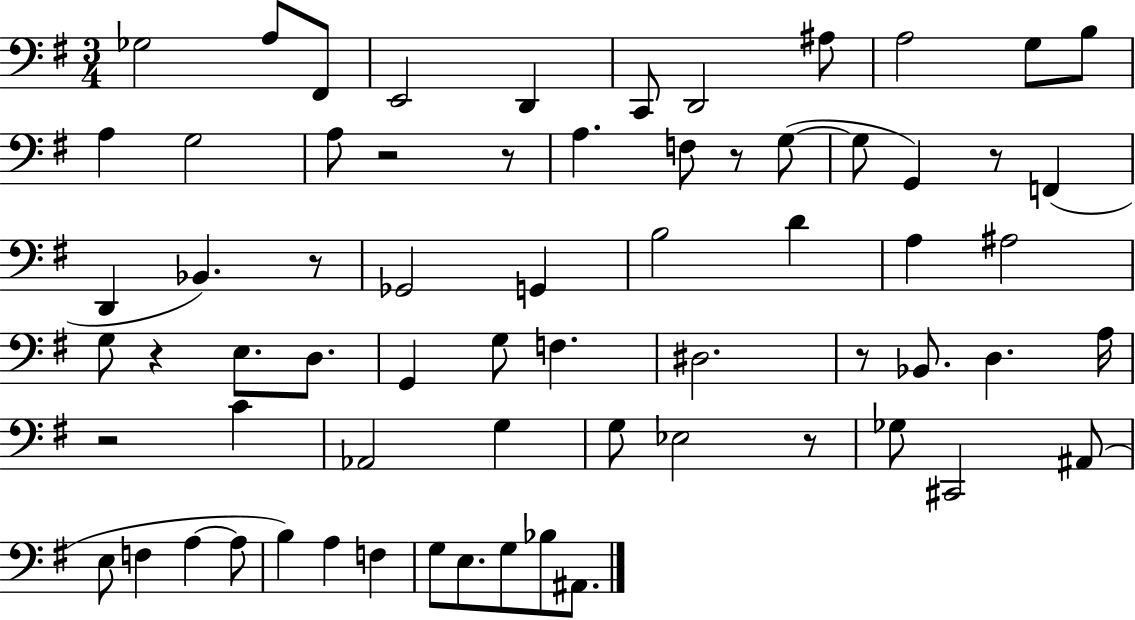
Gb3/h A3/e F#2/e E2/h D2/q C2/e D2/h A#3/e A3/h G3/e B3/e A3/q G3/h A3/e R/h R/e A3/q. F3/e R/e G3/e G3/e G2/q R/e F2/q D2/q Bb2/q. R/e Gb2/h G2/q B3/h D4/q A3/q A#3/h G3/e R/q E3/e. D3/e. G2/q G3/e F3/q. D#3/h. R/e Bb2/e. D3/q. A3/s R/h C4/q Ab2/h G3/q G3/e Eb3/h R/e Gb3/e C#2/h A#2/e E3/e F3/q A3/q A3/e B3/q A3/q F3/q G3/e E3/e. G3/e Bb3/e A#2/e.